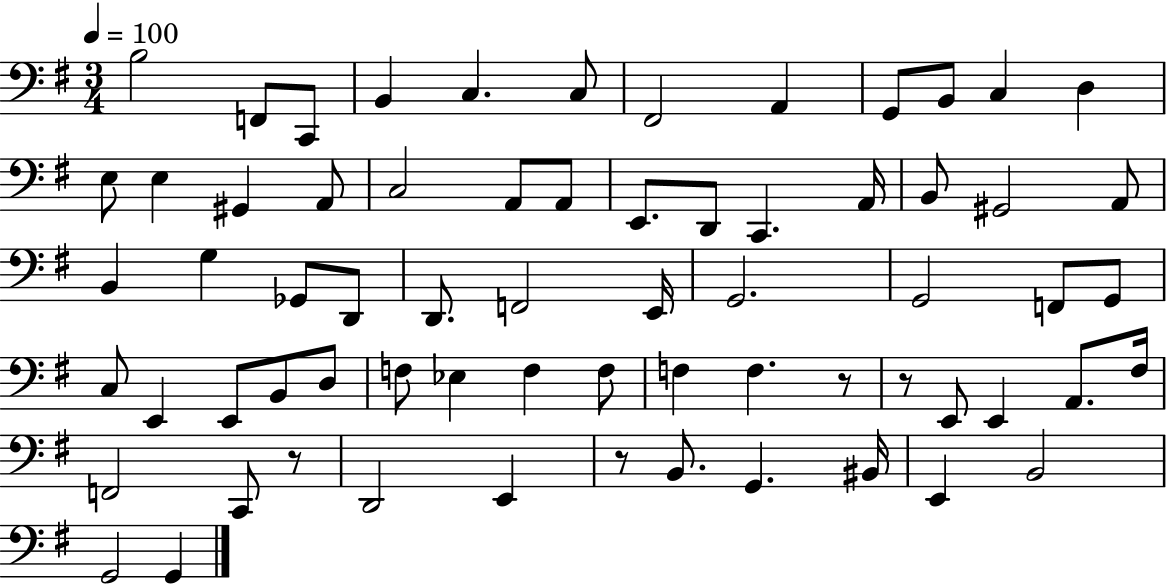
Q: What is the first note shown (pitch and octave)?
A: B3